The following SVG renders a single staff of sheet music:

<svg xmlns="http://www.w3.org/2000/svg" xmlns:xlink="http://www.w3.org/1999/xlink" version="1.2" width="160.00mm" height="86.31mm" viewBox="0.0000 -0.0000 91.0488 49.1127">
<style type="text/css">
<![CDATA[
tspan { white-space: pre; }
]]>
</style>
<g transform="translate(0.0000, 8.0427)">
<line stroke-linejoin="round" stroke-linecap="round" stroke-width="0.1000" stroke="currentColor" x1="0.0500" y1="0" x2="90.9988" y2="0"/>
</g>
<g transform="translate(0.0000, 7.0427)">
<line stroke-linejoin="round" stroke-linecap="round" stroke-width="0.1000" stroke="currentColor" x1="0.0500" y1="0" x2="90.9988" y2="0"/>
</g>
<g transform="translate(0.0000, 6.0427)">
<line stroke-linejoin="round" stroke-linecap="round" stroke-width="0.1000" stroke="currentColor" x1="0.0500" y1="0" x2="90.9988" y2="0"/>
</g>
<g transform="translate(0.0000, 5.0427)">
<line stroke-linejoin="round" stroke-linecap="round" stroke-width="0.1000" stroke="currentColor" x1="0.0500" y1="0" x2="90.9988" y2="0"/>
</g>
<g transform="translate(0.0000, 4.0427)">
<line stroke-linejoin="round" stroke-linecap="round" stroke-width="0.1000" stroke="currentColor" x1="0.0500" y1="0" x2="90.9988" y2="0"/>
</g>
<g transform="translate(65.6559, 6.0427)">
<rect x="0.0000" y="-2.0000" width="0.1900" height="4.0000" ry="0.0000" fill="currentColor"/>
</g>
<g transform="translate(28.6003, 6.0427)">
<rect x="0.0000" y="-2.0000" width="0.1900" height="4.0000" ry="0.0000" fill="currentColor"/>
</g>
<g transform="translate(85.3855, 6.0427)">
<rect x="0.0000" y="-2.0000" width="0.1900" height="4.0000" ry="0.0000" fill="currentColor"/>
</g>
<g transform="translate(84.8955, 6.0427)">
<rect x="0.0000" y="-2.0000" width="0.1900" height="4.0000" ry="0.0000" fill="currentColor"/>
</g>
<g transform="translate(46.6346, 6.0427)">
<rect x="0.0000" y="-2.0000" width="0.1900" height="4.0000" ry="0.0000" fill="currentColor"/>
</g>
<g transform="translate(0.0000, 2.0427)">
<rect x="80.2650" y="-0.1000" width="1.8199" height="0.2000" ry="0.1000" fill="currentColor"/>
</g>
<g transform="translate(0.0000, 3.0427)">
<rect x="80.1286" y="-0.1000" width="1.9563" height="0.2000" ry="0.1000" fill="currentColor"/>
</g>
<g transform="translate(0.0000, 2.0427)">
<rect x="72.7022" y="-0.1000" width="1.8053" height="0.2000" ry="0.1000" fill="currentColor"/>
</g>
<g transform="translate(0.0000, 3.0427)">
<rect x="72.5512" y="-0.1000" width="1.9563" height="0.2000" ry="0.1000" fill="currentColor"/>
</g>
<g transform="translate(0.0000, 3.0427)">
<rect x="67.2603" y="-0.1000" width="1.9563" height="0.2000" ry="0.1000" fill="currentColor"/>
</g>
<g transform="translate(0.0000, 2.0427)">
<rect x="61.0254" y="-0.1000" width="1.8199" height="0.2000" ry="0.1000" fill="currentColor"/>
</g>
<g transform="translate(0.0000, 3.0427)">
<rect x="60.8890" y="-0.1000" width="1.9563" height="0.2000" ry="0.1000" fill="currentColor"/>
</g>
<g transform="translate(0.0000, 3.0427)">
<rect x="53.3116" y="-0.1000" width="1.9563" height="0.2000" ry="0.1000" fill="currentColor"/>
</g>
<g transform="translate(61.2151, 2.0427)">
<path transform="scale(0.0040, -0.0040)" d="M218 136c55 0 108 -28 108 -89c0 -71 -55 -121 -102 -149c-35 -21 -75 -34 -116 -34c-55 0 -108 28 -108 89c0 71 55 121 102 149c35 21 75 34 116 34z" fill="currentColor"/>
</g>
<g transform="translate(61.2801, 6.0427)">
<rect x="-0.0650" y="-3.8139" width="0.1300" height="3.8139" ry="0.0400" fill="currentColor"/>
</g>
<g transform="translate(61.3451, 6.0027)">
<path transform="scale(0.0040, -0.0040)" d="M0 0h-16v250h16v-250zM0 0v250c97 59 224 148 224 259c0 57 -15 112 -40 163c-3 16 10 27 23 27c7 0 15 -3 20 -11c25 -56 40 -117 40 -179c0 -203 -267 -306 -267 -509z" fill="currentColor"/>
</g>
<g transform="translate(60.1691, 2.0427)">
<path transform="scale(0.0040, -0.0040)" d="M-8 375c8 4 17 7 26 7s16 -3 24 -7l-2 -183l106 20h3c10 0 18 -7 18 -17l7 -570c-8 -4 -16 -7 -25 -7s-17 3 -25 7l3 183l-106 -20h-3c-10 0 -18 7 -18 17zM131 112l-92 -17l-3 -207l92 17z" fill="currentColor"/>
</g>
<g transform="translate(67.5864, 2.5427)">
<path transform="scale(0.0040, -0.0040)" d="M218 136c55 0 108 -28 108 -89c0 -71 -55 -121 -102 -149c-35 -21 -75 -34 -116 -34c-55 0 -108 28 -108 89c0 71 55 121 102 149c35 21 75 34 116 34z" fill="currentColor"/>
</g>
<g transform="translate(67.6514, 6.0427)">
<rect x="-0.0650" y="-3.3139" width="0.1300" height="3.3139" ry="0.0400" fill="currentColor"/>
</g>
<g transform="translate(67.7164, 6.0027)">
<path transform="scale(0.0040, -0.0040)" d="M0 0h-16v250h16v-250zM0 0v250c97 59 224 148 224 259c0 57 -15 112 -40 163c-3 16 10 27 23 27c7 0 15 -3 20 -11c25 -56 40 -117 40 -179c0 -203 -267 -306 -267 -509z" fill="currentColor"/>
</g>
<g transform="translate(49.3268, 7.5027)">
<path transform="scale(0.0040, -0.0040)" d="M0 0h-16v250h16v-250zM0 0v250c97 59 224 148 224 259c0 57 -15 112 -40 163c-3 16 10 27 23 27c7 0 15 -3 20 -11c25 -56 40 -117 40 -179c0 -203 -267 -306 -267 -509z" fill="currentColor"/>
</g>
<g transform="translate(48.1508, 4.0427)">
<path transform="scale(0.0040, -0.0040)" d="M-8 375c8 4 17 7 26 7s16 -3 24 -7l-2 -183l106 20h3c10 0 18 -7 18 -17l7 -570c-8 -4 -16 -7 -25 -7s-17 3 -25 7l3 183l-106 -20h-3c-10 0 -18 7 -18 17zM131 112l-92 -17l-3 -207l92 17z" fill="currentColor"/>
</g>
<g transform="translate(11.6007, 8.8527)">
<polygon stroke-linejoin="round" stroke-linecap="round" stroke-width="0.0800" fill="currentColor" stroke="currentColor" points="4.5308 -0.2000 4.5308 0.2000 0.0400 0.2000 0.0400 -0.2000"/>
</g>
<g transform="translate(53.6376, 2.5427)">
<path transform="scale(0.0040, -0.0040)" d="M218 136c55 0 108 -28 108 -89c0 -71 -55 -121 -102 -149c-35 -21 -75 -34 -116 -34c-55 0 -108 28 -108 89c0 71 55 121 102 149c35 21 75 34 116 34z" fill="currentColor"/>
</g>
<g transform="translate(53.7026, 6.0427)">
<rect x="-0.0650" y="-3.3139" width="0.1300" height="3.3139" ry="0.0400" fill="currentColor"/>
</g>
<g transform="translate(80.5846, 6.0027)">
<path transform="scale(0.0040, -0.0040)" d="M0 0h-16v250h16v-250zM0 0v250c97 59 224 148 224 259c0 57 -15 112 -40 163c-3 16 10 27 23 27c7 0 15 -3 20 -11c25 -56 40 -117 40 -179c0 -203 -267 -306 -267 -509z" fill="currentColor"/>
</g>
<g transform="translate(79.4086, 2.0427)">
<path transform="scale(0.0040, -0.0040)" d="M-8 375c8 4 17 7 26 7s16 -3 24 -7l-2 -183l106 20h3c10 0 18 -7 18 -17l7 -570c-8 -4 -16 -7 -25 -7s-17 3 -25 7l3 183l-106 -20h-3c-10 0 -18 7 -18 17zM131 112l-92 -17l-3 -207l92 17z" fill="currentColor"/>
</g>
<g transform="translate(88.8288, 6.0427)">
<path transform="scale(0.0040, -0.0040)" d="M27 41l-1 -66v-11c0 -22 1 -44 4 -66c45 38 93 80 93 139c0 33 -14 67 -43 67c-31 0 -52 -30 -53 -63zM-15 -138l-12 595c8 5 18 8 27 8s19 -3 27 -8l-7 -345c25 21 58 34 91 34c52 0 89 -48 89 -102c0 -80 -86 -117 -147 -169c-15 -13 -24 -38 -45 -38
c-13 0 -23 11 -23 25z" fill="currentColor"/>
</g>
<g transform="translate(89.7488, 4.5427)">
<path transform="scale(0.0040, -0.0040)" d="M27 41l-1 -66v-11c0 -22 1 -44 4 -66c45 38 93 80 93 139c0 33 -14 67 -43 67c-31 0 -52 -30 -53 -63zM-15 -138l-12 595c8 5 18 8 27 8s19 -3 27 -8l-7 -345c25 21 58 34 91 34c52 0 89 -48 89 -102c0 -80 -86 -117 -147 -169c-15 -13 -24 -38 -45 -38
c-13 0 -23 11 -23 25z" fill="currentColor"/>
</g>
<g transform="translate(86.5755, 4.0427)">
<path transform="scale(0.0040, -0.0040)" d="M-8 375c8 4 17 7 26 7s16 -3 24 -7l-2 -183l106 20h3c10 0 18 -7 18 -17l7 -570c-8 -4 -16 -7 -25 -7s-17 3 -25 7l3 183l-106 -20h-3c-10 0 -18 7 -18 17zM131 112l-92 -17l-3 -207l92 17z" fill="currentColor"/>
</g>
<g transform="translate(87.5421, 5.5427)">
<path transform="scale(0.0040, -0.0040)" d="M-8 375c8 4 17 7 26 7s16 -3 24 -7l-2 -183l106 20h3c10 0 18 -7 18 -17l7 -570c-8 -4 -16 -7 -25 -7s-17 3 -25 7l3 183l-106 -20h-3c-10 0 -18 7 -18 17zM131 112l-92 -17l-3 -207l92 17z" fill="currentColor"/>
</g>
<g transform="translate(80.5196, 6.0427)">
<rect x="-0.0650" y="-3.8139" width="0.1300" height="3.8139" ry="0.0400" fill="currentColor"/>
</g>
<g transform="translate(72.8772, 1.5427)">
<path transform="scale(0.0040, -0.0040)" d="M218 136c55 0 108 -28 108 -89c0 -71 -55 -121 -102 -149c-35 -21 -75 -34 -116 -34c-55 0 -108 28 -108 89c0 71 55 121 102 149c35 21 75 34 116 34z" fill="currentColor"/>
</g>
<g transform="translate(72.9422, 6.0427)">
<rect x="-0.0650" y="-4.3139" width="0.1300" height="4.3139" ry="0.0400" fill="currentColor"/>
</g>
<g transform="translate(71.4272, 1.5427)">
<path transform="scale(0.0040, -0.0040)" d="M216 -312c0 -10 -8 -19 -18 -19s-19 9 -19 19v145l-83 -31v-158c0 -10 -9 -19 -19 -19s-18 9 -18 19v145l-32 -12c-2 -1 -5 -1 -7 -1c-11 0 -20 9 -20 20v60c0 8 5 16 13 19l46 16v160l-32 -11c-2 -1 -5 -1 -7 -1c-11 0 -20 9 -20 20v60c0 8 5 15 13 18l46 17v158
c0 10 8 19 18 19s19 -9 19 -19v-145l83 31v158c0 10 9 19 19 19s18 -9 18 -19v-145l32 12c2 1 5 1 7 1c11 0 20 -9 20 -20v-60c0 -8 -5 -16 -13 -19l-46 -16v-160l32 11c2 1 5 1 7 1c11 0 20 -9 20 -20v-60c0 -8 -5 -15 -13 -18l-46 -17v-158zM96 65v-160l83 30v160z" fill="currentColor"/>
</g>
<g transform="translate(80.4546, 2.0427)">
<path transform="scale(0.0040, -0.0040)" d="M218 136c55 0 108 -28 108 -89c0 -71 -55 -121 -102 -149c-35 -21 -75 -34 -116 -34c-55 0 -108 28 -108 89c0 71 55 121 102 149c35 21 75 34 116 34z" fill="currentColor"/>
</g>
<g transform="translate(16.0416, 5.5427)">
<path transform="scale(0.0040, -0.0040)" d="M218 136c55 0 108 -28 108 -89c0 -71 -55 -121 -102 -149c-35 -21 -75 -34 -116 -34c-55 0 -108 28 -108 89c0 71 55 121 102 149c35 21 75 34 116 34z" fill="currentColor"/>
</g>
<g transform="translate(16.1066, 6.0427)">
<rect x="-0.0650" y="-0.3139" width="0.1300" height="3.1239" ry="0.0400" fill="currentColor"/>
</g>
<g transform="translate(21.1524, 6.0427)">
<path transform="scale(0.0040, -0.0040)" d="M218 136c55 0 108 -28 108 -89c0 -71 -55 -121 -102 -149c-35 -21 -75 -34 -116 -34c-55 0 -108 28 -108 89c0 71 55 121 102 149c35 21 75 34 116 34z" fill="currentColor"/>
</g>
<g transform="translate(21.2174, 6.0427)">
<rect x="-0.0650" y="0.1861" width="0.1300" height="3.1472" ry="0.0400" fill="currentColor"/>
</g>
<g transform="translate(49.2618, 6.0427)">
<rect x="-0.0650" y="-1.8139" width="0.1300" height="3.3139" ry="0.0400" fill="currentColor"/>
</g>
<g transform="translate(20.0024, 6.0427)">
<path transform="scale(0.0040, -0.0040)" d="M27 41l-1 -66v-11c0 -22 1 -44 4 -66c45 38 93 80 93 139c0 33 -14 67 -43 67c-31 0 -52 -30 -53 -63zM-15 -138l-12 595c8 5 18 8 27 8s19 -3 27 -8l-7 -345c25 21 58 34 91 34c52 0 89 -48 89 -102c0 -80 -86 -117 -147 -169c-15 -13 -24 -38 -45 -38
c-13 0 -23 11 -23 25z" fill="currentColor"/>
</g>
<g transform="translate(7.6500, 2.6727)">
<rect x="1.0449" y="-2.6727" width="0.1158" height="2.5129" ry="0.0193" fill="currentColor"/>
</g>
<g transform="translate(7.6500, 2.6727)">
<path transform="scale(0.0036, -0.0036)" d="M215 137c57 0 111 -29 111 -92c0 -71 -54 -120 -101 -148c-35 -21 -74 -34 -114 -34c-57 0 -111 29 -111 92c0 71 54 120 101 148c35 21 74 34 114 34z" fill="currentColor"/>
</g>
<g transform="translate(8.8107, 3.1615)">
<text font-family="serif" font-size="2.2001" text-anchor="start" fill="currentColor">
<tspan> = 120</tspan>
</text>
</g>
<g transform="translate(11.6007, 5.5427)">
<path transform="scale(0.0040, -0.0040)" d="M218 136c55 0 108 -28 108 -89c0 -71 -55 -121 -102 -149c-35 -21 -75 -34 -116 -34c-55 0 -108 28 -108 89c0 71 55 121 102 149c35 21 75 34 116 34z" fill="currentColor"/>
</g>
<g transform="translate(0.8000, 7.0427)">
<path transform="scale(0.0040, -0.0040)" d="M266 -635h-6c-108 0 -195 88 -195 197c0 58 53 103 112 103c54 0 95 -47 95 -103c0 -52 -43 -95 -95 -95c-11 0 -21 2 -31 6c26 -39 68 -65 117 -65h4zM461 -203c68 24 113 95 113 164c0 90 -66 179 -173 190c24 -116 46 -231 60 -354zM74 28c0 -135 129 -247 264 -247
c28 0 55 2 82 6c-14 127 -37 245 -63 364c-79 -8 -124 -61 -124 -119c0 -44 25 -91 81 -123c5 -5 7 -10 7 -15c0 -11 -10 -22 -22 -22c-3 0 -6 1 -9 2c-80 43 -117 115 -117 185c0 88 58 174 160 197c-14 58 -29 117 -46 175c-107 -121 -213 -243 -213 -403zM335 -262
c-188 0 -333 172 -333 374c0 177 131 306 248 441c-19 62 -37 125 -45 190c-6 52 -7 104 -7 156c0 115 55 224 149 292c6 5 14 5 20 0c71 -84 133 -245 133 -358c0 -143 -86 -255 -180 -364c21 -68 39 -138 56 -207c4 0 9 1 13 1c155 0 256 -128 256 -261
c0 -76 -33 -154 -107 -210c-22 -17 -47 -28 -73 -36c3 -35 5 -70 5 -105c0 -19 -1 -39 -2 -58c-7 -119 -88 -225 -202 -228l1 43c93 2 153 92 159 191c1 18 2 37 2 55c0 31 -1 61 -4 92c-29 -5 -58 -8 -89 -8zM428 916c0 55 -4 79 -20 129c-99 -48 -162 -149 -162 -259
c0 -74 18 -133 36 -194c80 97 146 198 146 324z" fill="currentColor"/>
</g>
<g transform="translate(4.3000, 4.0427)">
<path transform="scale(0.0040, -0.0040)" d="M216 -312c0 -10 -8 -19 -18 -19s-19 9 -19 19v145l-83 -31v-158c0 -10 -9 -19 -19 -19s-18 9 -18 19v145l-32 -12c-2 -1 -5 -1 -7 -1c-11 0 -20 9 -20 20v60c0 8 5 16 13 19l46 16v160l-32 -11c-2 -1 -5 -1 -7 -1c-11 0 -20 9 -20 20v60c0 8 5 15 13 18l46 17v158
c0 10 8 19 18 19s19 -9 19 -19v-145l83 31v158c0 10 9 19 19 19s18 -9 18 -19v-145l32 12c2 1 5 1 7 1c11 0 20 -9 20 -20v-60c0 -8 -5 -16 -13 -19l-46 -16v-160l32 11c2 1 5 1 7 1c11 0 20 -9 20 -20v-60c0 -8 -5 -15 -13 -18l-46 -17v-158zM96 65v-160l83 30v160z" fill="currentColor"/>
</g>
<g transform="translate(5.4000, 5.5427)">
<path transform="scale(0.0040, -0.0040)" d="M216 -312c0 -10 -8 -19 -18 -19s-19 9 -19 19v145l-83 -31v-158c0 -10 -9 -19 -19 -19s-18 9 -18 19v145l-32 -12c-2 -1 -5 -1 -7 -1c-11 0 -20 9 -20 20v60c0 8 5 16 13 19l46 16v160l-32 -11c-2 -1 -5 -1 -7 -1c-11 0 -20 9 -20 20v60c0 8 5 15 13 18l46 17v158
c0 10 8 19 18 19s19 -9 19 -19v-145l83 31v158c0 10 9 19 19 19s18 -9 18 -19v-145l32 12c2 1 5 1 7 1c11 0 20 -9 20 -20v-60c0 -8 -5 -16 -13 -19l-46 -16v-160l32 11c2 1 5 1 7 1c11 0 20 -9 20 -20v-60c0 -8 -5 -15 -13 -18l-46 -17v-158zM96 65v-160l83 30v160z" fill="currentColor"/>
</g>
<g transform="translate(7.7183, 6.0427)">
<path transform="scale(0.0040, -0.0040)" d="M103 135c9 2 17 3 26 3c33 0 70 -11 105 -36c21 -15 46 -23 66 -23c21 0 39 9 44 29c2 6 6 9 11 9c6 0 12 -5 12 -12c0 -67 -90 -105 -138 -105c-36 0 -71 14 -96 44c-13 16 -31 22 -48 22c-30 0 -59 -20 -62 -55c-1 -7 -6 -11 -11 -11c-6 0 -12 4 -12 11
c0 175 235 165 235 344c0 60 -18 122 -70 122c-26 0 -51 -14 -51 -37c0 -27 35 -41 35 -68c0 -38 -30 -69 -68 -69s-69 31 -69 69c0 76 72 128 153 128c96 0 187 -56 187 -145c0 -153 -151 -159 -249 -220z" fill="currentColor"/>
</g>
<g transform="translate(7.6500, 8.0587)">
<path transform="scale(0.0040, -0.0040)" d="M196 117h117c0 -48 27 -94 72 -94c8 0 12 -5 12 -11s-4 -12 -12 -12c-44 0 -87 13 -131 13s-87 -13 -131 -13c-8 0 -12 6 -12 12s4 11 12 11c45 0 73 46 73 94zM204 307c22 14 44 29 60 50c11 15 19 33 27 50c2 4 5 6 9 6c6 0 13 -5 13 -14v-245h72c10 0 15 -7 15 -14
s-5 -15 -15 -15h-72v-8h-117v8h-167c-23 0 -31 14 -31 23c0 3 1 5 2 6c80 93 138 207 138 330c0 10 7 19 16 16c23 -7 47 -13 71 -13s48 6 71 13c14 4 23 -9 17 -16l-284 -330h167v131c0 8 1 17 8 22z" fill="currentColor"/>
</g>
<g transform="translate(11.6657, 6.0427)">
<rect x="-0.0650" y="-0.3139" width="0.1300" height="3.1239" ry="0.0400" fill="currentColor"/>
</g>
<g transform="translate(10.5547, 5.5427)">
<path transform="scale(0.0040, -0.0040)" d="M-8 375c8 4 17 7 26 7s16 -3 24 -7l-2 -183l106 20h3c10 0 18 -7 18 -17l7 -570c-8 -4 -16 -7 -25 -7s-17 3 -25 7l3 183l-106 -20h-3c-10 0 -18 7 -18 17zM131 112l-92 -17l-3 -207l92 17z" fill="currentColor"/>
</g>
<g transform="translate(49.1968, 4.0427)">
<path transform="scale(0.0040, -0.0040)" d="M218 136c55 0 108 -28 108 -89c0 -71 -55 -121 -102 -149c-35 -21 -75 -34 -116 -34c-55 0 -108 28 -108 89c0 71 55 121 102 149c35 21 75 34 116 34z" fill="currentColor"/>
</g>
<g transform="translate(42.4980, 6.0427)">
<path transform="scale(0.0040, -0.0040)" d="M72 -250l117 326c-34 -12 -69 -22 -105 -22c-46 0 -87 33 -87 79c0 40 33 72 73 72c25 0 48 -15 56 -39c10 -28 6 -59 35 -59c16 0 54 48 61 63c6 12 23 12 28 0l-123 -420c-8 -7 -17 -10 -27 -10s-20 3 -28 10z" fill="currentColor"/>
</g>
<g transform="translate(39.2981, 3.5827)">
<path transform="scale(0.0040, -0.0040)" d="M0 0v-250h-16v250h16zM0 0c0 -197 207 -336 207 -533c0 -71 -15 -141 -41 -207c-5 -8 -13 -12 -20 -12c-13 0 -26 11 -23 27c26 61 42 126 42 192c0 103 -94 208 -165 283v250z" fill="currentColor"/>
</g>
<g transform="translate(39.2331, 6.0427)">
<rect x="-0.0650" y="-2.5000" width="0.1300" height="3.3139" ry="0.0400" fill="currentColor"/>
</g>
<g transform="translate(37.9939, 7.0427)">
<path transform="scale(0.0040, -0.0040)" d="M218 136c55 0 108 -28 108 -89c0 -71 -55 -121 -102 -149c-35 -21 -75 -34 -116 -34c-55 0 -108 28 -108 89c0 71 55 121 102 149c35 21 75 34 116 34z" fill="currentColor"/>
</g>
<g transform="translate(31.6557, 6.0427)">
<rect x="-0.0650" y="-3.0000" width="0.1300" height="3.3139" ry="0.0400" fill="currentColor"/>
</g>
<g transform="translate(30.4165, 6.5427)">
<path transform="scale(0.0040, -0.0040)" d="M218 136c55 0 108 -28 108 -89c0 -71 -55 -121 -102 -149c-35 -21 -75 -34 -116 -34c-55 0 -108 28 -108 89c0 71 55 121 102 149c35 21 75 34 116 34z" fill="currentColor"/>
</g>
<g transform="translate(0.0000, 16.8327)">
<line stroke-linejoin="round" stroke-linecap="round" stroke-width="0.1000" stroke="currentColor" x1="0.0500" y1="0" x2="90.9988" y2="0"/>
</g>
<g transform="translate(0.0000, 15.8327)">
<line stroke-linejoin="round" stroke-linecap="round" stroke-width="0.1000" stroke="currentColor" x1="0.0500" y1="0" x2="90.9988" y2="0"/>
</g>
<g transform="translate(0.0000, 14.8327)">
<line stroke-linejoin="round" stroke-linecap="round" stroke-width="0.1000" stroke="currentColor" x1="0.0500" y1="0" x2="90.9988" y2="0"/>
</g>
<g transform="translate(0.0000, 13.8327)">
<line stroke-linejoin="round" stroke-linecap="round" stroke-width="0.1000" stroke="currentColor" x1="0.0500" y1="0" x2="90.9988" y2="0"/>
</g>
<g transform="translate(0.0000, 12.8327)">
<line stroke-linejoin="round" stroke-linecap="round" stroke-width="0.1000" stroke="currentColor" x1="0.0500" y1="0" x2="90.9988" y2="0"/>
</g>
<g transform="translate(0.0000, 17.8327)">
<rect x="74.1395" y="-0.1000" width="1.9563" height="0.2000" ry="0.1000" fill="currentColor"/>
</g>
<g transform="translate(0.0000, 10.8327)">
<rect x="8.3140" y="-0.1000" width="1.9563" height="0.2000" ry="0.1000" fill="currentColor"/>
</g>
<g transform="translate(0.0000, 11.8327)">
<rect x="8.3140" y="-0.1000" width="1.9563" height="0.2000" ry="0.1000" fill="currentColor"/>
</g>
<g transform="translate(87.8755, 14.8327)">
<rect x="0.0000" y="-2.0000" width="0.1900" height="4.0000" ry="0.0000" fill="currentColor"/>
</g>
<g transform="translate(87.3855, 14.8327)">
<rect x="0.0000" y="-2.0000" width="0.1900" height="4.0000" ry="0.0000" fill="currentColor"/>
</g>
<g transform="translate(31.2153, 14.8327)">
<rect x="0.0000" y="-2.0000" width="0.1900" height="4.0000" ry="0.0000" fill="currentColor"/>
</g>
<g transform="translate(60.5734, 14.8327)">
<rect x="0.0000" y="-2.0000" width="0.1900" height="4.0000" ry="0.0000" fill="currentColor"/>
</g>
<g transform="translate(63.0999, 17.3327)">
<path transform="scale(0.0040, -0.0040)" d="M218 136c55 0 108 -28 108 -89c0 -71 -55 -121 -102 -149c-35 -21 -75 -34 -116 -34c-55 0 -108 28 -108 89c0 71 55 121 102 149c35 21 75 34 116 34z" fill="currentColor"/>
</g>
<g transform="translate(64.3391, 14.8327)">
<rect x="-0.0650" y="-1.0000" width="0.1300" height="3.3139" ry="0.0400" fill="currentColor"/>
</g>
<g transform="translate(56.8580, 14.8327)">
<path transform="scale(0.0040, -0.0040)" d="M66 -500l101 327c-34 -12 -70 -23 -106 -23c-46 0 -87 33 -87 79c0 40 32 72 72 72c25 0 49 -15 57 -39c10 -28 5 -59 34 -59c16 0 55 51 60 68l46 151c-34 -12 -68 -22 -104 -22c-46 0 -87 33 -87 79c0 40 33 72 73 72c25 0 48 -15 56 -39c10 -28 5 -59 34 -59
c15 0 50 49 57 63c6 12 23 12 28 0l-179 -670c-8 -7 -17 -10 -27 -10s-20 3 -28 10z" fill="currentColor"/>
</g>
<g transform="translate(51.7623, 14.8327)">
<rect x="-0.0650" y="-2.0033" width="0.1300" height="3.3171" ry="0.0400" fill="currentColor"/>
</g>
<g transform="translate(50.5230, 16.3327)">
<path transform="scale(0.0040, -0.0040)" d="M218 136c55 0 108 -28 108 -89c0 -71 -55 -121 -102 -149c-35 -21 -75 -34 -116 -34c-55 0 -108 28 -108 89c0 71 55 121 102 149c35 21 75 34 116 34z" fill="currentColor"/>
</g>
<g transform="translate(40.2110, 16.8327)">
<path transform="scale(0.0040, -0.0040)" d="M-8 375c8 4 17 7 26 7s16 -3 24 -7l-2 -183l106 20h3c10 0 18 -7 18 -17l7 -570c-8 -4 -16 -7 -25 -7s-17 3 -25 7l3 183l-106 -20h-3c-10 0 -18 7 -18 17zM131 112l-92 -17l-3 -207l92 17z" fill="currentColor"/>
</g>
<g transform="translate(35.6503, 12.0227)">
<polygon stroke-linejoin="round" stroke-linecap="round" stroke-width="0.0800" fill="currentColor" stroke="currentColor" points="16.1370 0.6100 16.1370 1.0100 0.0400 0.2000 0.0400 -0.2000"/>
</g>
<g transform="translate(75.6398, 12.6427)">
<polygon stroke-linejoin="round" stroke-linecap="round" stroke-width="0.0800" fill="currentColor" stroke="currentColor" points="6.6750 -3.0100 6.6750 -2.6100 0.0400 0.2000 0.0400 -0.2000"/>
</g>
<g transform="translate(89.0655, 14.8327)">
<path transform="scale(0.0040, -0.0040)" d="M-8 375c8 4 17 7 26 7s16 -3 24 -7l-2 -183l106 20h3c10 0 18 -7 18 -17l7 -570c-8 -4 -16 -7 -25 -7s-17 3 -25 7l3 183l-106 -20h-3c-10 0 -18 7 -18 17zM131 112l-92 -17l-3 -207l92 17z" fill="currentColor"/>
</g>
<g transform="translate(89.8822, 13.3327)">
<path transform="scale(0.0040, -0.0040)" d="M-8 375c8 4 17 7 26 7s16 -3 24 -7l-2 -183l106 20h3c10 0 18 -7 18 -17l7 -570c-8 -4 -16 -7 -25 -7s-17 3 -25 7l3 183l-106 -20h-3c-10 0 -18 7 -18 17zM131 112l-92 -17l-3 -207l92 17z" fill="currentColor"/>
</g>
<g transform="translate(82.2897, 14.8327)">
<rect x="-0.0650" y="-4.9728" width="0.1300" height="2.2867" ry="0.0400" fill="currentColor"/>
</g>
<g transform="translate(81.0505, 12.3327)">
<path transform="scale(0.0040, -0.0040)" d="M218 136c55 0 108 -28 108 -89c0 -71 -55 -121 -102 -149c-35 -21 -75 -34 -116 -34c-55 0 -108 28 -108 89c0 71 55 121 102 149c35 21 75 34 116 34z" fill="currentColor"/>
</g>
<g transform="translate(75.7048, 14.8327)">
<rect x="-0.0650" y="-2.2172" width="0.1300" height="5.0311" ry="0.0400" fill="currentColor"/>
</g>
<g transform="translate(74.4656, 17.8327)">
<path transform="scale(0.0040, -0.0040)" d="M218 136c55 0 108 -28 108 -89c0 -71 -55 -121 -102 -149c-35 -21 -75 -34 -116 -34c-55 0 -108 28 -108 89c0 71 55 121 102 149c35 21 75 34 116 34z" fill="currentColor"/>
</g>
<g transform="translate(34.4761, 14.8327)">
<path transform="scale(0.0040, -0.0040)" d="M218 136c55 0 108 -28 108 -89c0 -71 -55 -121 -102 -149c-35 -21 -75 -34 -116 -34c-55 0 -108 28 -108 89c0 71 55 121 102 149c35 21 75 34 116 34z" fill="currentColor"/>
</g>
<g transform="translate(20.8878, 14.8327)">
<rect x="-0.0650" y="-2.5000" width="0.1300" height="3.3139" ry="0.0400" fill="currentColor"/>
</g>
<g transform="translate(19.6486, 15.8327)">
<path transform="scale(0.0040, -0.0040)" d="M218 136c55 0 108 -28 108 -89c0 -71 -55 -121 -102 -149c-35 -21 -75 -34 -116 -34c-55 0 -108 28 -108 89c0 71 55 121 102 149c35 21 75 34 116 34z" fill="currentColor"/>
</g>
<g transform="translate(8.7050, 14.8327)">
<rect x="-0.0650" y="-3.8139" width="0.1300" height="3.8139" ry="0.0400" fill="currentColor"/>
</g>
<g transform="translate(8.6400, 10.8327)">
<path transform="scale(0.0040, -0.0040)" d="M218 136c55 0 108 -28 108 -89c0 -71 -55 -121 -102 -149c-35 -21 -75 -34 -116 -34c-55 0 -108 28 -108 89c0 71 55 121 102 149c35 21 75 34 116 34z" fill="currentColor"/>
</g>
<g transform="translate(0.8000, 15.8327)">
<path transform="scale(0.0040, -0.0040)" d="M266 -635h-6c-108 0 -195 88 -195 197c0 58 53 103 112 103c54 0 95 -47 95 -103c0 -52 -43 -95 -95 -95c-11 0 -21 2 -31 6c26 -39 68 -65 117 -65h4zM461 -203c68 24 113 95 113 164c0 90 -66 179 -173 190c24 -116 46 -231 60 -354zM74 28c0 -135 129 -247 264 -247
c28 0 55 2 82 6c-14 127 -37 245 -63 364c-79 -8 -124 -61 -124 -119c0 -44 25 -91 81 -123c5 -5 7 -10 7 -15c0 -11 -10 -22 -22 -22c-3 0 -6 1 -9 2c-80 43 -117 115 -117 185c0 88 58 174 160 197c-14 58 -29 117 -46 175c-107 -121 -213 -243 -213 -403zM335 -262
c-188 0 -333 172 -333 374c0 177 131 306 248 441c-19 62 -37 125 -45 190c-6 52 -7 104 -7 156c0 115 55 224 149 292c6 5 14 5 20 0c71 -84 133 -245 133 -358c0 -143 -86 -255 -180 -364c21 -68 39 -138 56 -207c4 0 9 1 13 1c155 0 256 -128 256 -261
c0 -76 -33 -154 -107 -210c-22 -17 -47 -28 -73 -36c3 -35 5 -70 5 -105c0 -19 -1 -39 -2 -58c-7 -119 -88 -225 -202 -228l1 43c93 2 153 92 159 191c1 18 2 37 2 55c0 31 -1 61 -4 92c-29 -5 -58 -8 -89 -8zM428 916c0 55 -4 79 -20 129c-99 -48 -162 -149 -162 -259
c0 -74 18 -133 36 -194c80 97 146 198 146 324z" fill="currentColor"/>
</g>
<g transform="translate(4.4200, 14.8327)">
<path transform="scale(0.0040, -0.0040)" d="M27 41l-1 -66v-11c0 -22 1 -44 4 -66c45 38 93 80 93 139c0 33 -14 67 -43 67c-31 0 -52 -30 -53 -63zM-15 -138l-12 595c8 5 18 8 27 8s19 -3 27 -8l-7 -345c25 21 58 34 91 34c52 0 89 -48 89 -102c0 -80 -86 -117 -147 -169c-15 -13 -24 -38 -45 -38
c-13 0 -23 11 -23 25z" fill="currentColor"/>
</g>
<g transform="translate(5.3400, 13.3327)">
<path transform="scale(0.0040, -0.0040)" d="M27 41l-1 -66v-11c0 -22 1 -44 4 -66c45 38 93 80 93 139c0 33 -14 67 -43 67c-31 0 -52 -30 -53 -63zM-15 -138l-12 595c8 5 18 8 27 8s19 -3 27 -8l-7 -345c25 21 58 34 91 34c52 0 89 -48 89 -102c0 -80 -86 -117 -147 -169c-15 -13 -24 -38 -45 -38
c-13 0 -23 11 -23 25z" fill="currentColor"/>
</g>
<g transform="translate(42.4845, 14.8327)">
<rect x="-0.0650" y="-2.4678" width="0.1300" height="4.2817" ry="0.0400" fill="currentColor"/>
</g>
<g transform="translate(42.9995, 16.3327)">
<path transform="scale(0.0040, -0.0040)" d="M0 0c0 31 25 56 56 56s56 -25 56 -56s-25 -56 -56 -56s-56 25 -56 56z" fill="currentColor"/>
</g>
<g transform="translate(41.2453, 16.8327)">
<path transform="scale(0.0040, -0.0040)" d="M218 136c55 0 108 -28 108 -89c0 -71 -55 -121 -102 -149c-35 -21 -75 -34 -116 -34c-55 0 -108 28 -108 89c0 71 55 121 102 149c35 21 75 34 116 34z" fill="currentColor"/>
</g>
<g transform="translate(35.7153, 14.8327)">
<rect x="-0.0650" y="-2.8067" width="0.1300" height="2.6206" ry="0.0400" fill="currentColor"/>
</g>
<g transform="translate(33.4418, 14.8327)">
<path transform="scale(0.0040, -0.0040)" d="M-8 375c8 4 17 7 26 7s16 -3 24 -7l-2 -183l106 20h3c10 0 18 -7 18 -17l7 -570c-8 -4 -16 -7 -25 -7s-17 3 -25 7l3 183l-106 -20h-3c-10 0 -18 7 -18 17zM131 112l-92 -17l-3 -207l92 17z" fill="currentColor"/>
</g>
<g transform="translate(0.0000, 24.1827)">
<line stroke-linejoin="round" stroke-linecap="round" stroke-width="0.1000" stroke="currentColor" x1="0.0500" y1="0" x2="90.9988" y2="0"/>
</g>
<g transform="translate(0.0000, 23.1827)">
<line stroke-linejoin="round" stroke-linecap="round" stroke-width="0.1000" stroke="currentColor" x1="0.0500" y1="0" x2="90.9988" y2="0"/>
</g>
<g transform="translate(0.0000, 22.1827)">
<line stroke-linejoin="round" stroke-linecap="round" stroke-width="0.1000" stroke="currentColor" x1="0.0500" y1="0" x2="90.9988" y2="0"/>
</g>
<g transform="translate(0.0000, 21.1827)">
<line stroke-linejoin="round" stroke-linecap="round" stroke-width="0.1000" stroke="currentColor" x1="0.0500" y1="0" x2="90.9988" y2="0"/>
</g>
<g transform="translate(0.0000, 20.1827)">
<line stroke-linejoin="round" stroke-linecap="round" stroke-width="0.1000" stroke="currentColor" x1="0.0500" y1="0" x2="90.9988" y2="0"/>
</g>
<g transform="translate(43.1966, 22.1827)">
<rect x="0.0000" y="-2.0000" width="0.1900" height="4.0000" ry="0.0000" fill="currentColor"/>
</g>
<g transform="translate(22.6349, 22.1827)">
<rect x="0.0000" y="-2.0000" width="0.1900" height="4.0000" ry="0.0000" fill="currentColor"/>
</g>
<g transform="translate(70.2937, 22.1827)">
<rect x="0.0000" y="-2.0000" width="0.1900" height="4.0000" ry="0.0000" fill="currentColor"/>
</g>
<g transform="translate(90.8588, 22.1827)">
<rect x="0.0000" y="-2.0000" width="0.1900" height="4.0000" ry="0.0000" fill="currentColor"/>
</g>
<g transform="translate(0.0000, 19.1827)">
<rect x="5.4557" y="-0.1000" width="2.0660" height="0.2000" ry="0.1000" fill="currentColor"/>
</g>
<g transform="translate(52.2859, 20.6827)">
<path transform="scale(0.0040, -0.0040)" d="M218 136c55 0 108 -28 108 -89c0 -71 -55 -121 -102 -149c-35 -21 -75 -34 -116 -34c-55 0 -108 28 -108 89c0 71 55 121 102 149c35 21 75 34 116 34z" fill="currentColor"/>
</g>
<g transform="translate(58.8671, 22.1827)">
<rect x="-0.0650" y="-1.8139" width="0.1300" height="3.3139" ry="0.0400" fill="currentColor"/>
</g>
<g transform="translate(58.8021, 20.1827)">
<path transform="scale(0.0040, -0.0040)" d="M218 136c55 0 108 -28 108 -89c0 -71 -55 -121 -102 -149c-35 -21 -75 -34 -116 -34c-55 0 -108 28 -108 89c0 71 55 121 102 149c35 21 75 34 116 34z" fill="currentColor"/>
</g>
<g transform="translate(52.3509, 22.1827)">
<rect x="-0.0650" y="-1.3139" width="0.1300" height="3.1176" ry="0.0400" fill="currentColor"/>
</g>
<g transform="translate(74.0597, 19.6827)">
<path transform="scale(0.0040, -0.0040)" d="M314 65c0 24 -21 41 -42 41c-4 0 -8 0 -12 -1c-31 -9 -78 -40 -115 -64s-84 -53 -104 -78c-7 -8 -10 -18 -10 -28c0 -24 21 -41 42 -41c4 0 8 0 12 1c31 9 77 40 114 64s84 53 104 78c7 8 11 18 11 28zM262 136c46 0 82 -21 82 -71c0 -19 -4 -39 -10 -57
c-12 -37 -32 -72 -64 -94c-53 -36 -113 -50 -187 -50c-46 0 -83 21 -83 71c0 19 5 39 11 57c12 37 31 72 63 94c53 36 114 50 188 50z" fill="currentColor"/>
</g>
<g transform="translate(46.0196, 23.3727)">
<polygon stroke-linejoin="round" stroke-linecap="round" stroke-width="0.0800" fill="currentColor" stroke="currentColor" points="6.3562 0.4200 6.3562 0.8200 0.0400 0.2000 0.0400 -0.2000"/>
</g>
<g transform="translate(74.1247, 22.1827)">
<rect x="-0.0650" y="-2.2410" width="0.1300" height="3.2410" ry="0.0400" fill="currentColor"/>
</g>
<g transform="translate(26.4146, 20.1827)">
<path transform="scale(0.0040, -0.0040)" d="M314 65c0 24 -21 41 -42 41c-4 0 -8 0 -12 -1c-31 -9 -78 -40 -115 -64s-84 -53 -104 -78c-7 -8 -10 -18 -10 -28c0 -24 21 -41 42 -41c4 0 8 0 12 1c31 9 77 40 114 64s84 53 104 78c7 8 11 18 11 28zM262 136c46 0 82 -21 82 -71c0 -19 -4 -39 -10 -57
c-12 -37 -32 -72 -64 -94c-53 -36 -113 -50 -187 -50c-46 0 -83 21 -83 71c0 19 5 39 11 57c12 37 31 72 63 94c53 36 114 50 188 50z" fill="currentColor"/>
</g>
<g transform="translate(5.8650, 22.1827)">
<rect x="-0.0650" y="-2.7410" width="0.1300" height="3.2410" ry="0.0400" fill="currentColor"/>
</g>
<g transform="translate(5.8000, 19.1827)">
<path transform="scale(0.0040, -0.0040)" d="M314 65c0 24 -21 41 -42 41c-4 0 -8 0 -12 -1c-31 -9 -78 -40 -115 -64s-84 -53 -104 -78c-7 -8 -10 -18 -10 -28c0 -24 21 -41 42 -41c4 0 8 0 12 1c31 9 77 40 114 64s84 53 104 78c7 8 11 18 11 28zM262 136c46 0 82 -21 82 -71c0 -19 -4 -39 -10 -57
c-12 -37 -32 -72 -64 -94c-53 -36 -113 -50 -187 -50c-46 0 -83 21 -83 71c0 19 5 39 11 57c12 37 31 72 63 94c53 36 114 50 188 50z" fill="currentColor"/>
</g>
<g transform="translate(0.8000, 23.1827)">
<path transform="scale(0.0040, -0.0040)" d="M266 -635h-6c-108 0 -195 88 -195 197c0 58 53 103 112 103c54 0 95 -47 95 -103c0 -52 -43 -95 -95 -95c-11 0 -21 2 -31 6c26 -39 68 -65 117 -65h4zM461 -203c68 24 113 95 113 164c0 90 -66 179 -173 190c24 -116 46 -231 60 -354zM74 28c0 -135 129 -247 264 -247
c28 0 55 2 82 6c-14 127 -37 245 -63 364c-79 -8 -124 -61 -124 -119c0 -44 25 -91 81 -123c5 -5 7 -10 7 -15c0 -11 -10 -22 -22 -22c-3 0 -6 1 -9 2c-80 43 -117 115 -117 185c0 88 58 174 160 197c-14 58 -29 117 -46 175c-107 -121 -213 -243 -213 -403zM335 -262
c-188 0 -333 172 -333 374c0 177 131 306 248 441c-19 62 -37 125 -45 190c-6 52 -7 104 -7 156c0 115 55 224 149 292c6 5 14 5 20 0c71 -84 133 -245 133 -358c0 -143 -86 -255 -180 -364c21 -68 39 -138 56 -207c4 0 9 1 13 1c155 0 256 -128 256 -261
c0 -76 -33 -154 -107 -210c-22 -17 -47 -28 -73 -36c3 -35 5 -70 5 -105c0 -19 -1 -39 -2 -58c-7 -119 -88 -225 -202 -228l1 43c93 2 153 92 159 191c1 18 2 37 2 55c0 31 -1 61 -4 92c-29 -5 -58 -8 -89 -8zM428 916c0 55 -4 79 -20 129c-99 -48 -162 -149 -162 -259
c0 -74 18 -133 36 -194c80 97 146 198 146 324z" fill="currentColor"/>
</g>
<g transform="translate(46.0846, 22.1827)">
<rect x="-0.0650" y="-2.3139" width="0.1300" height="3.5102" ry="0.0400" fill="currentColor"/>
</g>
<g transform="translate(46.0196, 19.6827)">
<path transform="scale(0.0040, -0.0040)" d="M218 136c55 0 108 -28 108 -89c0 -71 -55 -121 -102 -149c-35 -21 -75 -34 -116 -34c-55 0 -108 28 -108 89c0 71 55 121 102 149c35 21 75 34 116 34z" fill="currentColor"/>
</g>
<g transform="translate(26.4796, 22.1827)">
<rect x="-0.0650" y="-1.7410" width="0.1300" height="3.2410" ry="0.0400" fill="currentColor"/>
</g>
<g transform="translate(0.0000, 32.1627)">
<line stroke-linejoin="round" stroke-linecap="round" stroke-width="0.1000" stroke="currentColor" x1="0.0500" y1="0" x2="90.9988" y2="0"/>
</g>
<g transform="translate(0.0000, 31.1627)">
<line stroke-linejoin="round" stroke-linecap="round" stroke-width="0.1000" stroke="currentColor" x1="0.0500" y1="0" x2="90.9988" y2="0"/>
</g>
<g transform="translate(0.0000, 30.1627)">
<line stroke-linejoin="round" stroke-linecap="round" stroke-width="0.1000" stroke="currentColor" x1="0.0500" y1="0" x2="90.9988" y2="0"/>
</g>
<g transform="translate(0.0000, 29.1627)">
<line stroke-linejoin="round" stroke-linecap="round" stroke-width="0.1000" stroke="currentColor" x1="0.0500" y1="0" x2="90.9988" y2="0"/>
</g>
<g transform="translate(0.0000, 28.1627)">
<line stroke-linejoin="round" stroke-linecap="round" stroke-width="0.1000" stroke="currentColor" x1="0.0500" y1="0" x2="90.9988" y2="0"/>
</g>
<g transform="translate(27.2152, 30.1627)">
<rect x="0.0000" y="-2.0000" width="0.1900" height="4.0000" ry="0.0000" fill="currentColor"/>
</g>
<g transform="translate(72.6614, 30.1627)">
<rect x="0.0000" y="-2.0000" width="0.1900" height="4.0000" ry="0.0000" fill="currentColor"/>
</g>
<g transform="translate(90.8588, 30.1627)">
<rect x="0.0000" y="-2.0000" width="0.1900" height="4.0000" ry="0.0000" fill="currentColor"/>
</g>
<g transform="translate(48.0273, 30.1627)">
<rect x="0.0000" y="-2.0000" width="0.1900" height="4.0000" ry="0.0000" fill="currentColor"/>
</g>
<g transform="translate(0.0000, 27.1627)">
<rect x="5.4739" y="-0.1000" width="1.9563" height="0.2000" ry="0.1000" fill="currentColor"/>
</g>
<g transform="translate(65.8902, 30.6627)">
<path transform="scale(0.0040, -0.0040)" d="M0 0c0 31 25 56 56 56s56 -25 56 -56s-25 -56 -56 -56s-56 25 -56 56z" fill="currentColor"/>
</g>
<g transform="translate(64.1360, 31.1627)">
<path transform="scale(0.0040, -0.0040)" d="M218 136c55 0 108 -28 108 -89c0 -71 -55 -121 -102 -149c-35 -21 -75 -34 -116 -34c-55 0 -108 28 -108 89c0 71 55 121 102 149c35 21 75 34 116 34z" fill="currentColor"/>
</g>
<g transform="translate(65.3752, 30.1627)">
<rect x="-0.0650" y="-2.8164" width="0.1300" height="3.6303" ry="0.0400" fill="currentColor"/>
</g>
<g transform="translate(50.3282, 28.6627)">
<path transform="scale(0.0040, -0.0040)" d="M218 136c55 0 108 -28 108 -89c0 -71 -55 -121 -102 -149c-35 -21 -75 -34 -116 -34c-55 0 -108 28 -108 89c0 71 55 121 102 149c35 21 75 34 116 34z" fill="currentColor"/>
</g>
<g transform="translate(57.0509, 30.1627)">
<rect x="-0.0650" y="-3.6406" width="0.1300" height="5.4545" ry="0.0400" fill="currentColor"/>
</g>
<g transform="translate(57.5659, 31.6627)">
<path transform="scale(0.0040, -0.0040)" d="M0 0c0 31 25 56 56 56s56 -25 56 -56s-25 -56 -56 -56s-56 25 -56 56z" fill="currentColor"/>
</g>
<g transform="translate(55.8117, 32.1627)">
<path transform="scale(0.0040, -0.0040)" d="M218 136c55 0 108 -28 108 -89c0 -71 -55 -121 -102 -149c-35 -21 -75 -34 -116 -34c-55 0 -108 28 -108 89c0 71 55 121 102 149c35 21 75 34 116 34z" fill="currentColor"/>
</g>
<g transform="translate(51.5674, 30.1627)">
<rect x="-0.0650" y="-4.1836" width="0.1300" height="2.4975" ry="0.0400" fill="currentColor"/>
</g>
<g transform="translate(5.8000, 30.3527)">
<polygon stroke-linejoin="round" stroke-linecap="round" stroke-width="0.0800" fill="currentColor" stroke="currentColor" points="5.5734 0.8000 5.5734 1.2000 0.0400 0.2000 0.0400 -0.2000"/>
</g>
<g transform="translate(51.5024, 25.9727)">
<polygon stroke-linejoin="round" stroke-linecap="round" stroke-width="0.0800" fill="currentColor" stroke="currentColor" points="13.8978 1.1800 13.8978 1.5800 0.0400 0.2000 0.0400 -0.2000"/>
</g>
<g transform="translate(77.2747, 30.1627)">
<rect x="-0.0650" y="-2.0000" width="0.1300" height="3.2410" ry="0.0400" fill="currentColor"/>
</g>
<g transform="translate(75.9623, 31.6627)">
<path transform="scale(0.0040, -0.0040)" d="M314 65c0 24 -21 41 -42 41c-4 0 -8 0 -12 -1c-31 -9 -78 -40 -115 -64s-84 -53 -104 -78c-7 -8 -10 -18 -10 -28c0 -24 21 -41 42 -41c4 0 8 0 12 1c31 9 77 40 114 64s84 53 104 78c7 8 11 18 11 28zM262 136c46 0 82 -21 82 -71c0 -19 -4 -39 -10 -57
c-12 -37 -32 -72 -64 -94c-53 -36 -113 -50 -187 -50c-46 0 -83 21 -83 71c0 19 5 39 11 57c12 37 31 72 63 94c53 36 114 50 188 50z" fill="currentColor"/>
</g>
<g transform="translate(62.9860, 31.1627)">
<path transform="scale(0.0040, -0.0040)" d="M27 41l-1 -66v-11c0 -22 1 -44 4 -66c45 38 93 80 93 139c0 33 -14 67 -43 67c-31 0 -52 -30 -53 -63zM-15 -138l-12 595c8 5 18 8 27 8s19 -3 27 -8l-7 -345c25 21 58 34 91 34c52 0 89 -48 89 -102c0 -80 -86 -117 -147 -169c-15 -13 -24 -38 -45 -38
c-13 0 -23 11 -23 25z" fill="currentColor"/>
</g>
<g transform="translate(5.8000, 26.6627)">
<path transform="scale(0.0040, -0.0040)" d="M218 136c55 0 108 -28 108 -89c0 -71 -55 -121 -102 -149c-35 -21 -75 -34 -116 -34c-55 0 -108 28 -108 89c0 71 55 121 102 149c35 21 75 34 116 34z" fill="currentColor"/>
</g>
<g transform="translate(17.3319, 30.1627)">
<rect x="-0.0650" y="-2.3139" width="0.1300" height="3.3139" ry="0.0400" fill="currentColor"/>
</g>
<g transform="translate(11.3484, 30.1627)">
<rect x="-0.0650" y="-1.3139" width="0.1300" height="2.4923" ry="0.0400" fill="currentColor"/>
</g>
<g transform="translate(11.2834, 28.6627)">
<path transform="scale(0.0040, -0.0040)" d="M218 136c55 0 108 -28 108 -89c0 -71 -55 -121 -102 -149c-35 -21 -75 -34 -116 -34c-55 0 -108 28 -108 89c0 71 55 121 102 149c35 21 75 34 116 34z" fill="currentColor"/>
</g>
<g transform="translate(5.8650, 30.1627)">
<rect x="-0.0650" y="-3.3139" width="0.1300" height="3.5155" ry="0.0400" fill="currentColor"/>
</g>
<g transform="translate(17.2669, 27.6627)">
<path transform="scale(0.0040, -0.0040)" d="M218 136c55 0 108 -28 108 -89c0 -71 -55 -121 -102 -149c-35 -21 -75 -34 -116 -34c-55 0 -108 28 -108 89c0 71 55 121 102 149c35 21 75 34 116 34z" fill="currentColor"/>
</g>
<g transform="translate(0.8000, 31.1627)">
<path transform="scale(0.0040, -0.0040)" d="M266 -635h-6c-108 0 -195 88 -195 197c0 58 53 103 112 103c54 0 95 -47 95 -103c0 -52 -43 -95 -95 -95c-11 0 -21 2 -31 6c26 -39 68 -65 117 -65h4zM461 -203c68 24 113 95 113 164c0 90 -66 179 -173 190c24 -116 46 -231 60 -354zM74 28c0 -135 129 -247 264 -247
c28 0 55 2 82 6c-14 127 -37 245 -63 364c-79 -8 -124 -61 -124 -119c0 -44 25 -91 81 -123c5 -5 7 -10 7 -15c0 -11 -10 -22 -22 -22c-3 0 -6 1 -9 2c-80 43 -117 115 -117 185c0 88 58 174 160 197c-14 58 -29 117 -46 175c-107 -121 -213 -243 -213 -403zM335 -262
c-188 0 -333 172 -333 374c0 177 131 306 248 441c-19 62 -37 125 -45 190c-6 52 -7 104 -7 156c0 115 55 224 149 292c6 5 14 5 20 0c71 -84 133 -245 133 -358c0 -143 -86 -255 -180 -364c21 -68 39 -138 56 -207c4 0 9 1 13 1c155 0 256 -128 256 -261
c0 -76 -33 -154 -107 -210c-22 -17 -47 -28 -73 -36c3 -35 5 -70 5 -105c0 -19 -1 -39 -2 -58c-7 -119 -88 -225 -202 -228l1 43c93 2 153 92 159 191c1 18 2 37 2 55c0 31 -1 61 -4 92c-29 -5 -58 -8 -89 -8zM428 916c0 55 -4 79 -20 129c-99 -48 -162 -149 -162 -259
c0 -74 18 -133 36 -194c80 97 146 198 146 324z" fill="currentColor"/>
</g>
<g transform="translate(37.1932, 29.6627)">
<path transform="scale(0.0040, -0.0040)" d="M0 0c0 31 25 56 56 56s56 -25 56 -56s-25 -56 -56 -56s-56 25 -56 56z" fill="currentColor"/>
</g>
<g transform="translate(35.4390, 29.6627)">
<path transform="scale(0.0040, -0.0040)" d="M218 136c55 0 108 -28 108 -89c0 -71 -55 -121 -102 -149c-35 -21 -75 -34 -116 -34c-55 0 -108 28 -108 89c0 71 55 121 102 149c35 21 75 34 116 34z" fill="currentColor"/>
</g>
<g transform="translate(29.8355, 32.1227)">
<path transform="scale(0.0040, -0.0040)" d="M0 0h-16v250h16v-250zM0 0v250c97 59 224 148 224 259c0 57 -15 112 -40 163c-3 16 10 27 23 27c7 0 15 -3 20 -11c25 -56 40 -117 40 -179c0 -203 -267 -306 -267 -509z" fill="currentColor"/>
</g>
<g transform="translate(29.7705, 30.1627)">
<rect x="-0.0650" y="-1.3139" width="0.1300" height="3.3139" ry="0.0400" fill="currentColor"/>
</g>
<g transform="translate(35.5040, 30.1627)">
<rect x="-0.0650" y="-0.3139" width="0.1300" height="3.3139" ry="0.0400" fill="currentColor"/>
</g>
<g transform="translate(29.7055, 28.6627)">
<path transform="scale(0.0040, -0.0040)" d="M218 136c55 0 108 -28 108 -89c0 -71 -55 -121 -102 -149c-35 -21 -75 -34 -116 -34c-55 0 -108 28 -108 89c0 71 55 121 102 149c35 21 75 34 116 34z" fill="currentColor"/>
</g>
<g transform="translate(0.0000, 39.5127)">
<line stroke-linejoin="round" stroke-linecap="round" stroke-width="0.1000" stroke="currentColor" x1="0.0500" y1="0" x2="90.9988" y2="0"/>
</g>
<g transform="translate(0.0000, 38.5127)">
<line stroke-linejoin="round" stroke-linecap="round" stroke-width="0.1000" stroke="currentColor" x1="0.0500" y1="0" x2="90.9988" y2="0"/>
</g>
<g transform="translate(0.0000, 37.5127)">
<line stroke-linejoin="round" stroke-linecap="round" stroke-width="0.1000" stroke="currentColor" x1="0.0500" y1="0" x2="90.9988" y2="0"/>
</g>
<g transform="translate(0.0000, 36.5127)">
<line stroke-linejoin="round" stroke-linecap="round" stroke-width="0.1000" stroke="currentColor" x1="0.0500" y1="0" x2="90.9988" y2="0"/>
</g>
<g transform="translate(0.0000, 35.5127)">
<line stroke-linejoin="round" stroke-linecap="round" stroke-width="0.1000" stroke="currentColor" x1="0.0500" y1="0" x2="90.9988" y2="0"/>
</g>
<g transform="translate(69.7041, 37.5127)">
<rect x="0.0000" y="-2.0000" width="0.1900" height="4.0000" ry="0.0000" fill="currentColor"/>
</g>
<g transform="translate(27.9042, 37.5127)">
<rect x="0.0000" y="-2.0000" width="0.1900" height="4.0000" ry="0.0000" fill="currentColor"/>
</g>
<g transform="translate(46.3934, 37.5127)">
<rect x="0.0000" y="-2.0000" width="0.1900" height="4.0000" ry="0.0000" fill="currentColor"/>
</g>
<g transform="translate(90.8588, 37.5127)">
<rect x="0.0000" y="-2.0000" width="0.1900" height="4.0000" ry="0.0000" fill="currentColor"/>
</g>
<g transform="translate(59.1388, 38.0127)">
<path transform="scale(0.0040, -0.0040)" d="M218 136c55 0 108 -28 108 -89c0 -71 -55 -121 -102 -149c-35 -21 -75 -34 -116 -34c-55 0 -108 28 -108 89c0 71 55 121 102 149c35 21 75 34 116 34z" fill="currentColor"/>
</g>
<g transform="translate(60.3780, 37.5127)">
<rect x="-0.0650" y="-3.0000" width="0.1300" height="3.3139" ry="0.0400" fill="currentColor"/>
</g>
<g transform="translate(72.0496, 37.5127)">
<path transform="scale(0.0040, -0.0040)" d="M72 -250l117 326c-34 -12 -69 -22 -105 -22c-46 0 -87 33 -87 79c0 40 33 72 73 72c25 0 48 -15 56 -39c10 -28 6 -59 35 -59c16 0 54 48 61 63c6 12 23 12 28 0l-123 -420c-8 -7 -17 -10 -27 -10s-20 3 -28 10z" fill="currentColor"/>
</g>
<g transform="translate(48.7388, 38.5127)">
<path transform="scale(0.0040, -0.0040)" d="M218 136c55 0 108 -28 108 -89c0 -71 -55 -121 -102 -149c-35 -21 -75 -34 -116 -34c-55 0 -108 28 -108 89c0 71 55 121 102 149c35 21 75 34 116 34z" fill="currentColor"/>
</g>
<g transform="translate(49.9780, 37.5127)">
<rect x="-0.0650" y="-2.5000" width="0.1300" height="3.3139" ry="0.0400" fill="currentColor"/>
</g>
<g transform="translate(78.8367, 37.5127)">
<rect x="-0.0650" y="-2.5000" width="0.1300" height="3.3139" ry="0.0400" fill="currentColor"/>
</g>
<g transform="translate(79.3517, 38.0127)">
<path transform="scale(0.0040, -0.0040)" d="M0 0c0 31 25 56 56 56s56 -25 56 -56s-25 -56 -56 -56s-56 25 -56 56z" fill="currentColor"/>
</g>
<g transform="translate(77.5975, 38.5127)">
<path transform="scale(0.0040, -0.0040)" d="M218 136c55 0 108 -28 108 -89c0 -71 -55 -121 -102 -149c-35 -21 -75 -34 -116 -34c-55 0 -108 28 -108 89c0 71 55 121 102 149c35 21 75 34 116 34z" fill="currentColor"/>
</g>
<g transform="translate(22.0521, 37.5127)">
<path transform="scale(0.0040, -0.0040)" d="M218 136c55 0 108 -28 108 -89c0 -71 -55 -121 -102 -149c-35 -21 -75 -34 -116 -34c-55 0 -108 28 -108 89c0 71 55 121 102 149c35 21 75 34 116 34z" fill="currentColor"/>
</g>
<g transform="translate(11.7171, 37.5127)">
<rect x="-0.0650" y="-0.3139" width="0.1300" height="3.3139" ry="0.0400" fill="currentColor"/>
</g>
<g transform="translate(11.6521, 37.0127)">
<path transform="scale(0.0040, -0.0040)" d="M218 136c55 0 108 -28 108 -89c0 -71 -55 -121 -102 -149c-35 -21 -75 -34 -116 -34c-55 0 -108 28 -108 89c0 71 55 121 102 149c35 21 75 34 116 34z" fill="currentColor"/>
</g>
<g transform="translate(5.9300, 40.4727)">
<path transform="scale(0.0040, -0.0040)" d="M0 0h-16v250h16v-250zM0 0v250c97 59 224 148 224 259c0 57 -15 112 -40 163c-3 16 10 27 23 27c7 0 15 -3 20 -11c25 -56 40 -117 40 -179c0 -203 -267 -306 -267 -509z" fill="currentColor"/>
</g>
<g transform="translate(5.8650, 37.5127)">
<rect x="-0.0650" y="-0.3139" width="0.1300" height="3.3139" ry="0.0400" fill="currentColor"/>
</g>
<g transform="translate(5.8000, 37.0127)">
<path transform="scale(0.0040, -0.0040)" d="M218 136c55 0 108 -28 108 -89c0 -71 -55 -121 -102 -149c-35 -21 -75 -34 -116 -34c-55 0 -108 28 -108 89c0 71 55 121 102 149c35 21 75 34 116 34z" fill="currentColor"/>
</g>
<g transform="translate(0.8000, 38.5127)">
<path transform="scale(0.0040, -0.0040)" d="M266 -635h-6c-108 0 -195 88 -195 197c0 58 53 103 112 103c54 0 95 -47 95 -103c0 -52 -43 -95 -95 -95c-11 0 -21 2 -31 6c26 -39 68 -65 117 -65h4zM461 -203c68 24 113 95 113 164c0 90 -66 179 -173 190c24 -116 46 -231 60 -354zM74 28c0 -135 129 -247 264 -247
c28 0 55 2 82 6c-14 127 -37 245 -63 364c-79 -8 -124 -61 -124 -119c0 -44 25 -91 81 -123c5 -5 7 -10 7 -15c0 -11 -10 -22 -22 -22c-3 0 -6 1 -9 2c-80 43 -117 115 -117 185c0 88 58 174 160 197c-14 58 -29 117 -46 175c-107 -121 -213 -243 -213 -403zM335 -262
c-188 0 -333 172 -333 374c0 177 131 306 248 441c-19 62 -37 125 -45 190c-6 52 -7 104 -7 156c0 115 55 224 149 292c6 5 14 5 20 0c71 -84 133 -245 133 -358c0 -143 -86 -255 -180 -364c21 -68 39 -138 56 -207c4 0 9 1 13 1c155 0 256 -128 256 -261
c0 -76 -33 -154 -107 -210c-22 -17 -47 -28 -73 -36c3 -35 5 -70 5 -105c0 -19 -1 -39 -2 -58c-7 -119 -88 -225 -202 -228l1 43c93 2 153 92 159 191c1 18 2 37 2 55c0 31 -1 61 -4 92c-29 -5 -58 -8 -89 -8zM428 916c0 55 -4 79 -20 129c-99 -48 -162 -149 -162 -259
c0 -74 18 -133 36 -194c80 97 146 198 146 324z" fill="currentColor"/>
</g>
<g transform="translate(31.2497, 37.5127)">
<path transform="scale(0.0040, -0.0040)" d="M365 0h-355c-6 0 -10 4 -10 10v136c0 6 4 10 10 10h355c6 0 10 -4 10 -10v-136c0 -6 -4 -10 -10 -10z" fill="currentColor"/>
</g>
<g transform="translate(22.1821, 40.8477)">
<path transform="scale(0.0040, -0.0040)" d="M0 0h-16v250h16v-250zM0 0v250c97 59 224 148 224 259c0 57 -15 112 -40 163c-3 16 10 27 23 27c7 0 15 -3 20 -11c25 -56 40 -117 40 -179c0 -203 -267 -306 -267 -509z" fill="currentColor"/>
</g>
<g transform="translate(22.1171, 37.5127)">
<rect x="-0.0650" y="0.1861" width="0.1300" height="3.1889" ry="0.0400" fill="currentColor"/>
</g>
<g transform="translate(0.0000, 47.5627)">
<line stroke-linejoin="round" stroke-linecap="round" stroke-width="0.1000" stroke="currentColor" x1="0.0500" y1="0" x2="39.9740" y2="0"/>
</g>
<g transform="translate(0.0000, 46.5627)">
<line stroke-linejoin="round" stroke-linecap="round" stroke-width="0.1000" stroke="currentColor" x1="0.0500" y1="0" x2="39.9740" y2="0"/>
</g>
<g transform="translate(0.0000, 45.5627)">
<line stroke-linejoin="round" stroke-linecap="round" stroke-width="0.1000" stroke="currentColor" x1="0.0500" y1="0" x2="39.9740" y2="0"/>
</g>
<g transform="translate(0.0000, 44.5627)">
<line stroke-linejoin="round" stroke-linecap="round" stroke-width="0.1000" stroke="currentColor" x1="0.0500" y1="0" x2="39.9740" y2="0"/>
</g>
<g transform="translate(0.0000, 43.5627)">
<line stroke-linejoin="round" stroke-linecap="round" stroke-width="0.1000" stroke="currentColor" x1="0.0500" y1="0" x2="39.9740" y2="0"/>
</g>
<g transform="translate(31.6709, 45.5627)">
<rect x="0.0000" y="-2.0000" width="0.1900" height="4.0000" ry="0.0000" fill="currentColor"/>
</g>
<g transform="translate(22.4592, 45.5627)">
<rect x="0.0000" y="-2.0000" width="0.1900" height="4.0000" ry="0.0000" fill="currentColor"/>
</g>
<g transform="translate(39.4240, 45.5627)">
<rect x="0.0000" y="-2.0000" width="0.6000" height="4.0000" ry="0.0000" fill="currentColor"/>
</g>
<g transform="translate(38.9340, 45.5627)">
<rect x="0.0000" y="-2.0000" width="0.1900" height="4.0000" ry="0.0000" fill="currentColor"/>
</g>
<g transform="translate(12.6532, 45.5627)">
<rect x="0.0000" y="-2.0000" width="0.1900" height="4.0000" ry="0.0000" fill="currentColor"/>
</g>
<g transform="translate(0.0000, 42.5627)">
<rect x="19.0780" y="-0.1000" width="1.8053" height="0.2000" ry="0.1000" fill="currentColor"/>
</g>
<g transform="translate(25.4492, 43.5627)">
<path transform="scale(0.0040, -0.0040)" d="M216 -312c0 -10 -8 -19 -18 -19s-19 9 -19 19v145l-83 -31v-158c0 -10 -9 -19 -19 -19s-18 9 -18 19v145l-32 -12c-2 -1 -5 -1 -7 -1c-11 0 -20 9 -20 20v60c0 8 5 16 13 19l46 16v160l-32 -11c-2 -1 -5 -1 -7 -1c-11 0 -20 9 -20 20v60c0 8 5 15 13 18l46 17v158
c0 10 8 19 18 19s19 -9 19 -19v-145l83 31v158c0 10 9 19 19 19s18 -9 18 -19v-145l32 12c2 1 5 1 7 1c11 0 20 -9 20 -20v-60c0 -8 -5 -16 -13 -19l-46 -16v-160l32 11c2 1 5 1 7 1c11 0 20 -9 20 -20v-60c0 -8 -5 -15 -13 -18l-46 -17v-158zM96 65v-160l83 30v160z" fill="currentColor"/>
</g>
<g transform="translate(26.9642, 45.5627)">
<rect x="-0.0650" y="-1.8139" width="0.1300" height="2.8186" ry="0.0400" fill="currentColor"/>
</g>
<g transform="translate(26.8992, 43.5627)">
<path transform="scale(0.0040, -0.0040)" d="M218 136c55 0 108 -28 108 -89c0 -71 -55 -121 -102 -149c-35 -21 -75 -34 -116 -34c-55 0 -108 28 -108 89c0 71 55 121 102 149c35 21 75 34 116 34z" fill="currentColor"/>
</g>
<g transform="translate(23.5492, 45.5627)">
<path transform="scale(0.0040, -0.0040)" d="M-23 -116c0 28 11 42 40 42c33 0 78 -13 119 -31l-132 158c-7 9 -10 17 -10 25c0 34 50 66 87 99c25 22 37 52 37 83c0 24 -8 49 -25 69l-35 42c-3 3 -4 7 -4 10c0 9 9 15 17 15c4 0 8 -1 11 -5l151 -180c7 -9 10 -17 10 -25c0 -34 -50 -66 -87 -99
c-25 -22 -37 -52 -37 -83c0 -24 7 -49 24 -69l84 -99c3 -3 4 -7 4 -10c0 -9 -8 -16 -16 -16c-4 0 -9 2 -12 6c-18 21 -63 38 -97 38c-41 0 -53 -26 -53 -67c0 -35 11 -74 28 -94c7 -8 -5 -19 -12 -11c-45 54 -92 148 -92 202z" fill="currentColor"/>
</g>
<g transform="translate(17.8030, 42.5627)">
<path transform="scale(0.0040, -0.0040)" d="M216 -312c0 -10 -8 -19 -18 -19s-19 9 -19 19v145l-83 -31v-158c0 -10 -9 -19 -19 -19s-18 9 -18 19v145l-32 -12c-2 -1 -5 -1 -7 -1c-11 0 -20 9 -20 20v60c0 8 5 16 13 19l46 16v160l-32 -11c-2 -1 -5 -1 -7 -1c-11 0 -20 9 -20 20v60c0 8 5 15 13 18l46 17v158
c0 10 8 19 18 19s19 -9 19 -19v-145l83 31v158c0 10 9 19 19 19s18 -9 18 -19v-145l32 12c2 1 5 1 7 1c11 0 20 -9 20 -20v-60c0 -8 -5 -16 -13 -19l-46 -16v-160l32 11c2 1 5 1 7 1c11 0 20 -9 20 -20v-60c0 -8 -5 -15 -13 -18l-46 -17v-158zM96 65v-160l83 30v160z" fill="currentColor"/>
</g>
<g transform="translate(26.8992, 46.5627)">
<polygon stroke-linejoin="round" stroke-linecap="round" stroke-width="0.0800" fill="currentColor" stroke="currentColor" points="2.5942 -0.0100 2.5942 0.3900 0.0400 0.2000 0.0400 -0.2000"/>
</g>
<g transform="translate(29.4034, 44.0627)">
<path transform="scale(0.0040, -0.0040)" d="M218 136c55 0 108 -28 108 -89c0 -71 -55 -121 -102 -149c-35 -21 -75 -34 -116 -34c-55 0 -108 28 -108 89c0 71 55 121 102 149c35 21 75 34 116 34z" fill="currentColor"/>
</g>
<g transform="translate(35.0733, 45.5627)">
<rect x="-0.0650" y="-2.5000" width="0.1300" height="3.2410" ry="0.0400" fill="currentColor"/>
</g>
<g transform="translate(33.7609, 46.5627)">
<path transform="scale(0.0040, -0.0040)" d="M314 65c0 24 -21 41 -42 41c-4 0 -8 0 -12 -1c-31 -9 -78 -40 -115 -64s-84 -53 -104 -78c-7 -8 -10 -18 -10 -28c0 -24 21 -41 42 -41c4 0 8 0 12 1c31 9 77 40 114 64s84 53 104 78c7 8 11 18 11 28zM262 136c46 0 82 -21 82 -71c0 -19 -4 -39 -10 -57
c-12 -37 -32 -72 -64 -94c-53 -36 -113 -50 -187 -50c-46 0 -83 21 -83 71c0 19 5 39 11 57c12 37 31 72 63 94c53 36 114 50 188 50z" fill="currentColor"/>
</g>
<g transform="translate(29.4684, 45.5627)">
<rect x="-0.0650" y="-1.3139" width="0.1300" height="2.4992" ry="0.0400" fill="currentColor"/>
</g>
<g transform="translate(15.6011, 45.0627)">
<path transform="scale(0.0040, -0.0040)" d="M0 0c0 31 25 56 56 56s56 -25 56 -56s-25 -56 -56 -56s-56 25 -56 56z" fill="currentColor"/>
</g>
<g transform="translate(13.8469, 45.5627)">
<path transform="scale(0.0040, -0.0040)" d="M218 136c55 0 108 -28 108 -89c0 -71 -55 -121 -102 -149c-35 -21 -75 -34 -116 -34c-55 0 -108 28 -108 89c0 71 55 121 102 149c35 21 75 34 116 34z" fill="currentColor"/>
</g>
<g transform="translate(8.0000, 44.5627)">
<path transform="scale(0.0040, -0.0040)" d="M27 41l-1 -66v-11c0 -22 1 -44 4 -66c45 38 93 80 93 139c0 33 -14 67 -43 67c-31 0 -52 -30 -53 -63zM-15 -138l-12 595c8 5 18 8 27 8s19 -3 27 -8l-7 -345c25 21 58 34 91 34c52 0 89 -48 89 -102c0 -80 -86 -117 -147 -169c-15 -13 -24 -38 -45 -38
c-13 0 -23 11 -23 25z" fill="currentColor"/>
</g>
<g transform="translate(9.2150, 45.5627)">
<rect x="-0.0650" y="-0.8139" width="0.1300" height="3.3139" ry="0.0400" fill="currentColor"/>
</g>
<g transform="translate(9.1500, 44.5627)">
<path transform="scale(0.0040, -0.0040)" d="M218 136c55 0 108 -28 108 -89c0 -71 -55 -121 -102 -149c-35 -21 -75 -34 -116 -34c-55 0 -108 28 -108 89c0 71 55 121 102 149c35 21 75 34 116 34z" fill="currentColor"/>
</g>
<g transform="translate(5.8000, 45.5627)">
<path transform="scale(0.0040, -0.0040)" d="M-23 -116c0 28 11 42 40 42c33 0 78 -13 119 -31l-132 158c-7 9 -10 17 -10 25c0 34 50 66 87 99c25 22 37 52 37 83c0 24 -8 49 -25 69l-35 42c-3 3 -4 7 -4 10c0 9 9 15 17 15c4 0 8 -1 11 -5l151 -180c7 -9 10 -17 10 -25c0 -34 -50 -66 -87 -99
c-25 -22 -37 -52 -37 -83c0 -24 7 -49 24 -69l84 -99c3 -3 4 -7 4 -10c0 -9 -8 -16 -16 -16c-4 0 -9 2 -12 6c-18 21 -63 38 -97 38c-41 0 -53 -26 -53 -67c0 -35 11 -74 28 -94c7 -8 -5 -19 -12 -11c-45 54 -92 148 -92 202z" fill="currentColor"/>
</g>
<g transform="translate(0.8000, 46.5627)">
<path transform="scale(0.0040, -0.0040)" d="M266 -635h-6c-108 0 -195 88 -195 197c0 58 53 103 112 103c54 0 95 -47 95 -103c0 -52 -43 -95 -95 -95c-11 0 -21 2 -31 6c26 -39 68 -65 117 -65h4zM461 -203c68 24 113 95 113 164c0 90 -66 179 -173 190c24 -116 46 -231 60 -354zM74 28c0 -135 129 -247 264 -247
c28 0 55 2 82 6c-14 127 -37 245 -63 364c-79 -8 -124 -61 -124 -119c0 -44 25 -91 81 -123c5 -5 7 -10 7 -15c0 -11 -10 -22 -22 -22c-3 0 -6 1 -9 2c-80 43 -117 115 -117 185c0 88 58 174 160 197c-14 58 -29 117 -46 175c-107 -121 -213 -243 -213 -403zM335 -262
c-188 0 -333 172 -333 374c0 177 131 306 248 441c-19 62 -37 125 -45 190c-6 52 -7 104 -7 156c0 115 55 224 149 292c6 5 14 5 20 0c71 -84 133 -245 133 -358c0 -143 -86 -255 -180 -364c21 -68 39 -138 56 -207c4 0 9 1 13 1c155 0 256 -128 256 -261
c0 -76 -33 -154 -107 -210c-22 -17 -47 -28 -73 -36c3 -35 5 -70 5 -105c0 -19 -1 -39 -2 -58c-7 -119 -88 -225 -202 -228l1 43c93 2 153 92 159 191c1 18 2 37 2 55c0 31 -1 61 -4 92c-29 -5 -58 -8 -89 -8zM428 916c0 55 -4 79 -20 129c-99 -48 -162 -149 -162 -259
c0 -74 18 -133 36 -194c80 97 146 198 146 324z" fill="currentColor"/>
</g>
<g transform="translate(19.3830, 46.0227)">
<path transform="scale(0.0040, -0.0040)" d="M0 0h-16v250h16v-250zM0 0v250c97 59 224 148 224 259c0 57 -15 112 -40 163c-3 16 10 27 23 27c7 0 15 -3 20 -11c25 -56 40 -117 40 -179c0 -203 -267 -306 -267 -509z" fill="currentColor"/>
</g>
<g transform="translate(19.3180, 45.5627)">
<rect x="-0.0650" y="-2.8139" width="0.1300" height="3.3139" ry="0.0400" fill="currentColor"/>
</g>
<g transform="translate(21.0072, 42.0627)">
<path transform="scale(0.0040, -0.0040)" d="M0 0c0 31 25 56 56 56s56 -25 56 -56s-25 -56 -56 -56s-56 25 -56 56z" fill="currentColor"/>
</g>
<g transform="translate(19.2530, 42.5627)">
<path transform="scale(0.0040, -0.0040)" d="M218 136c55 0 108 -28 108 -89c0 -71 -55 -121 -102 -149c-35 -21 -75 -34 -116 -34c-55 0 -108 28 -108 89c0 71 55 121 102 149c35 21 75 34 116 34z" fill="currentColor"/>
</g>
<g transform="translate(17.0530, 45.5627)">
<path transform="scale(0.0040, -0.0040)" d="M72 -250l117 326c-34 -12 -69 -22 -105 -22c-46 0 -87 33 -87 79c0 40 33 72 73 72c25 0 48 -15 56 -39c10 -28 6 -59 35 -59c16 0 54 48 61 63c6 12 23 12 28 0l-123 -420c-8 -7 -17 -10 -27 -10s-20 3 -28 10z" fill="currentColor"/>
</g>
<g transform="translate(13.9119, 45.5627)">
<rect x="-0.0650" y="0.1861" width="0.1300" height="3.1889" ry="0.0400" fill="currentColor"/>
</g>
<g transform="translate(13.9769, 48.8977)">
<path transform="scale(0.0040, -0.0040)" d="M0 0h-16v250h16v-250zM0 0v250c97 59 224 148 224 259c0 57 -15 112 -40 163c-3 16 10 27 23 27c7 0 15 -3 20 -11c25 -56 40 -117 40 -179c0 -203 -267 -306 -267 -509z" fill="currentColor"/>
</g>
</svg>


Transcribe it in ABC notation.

X:1
T:
M:2/4
L:1/8
Q:1/4=120
K:D
=c =c _B2 | A2 G z | =f b2 =c' | b ^d'2 =c' ||
K:Gm
c'2 G2 | =B =E3/2 F z/2 | D2 C g ||
K:Am
a4 | f4 | g e f2 | g4 |
b e g2 | e c3 | e E3/2 _G3/2 | F4 |
c c2 B | z4 | G2 A2 | z G3 |
z2 _d2 | B3/2 z ^a3/2 | z2 ^f e | G4 |]